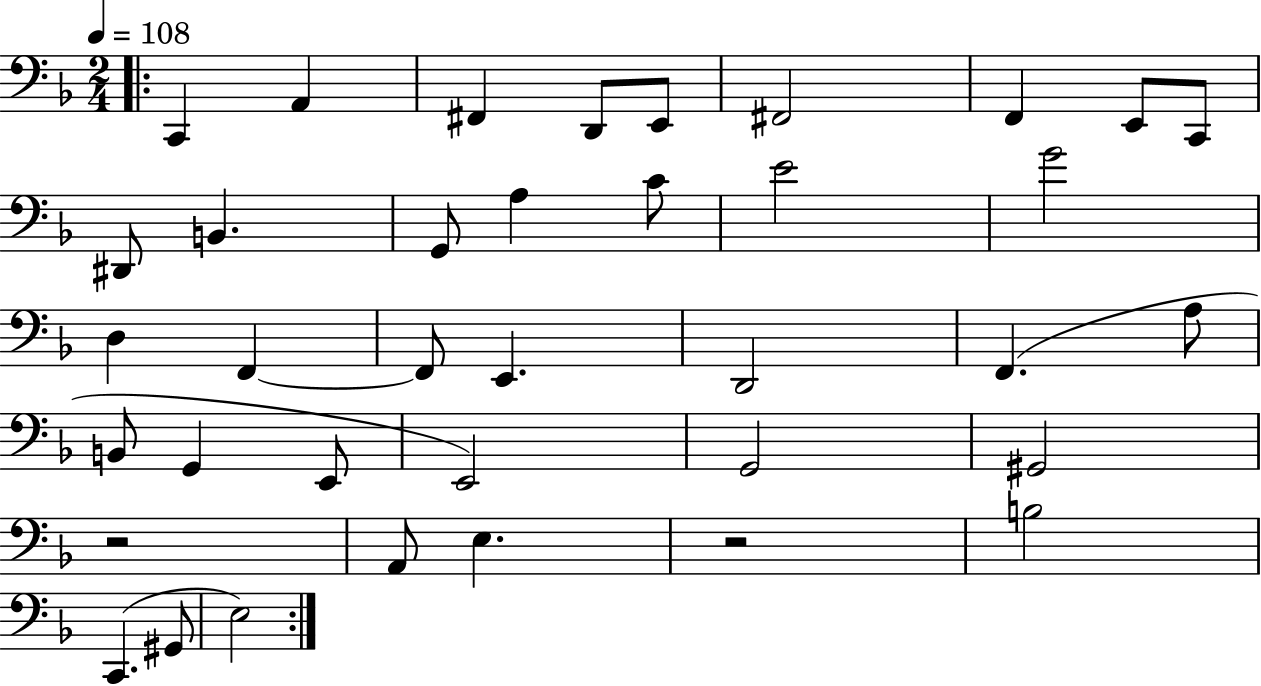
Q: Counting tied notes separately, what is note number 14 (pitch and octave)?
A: C4